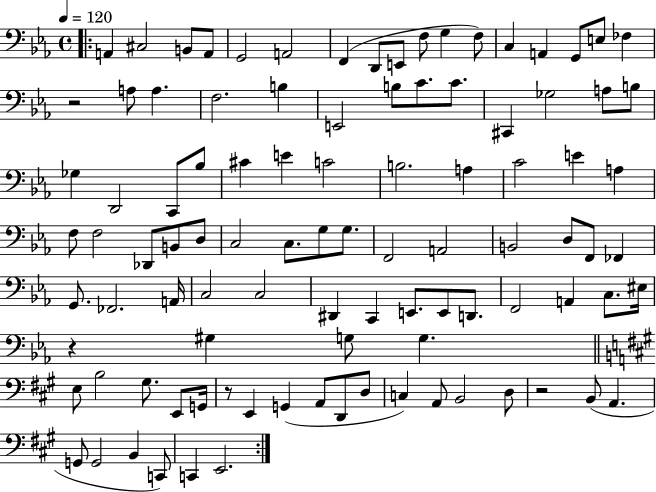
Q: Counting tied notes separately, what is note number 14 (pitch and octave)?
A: A2